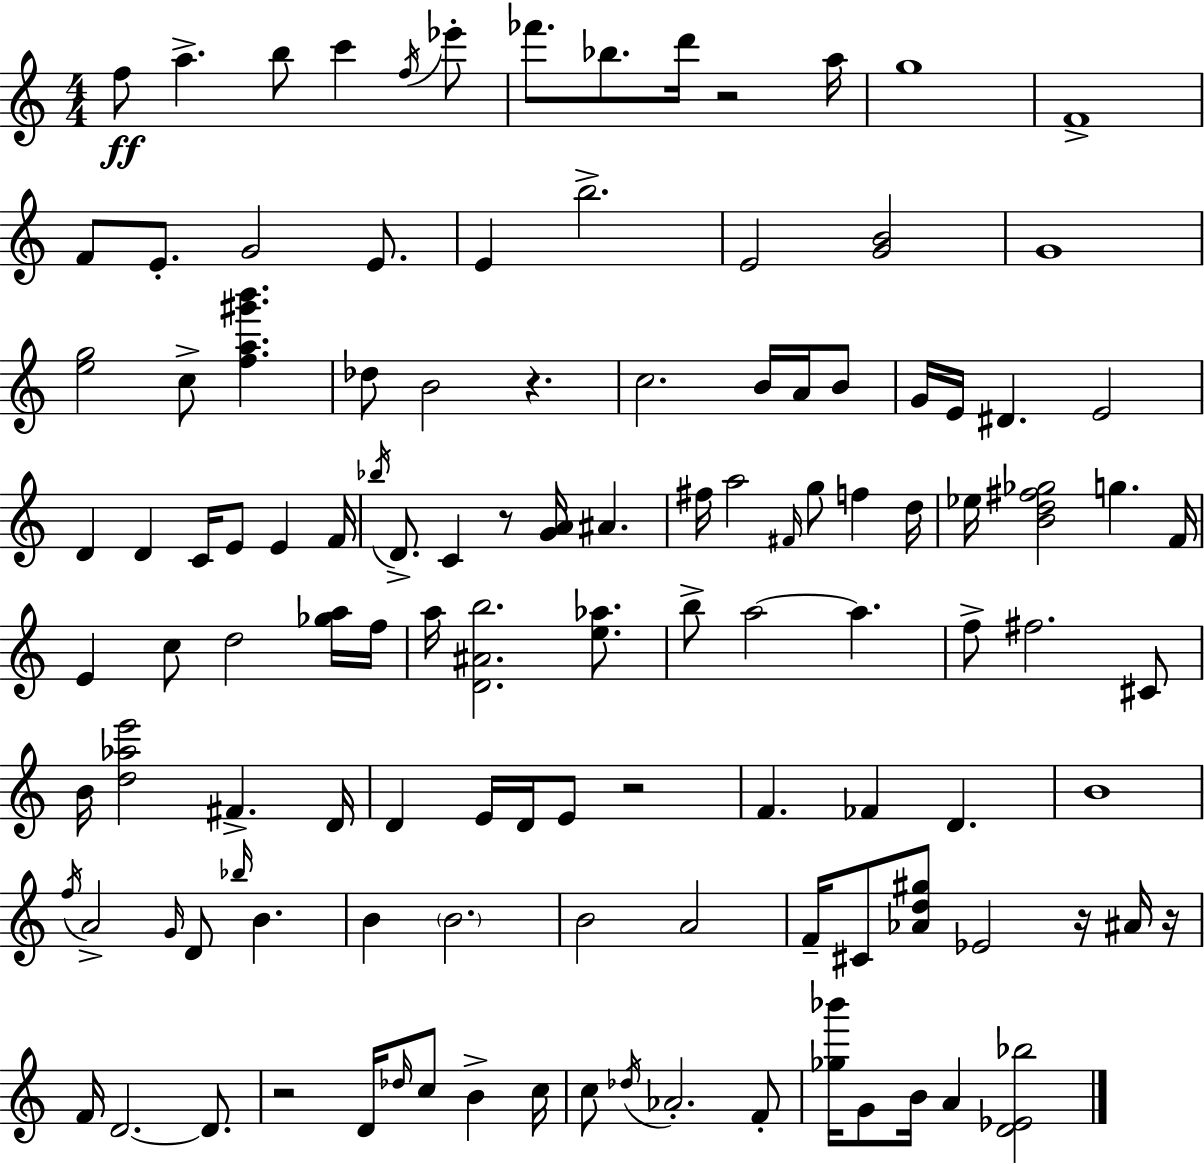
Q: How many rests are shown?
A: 7